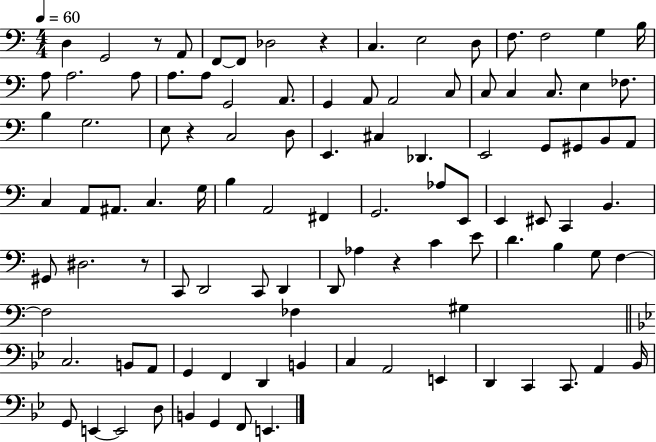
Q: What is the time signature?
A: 4/4